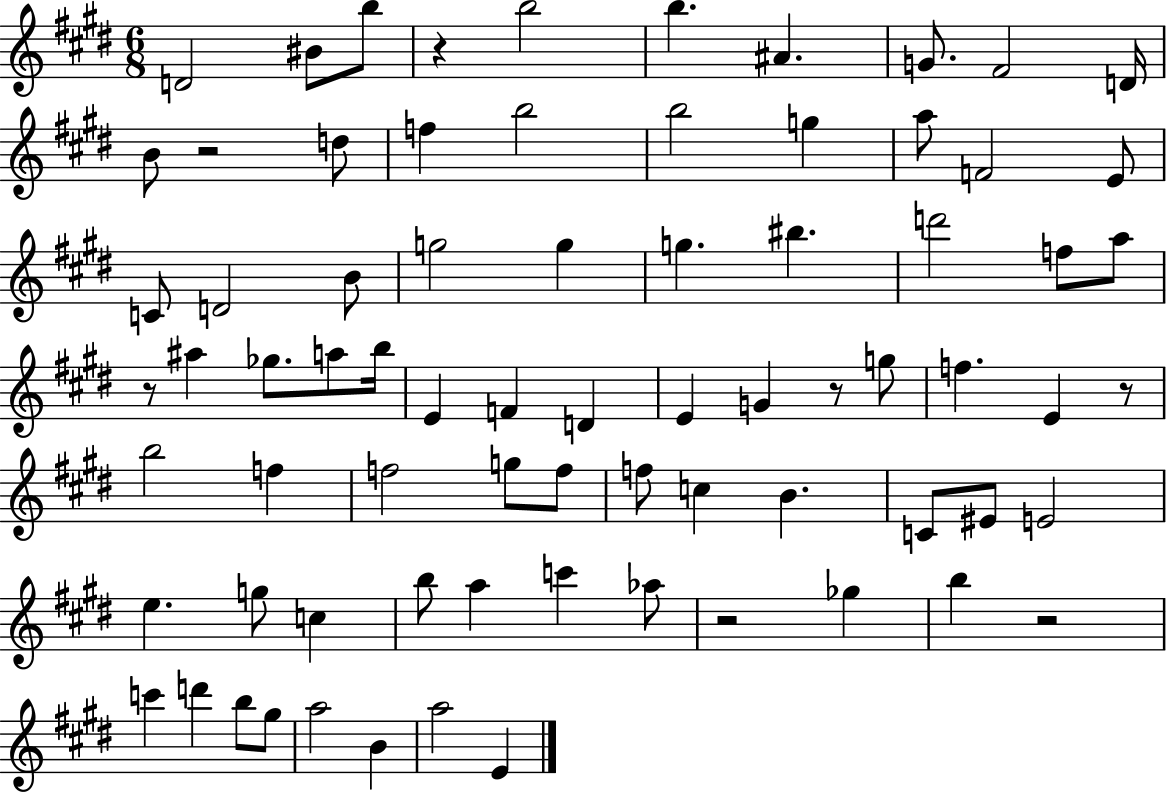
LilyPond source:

{
  \clef treble
  \numericTimeSignature
  \time 6/8
  \key e \major
  d'2 bis'8 b''8 | r4 b''2 | b''4. ais'4. | g'8. fis'2 d'16 | \break b'8 r2 d''8 | f''4 b''2 | b''2 g''4 | a''8 f'2 e'8 | \break c'8 d'2 b'8 | g''2 g''4 | g''4. bis''4. | d'''2 f''8 a''8 | \break r8 ais''4 ges''8. a''8 b''16 | e'4 f'4 d'4 | e'4 g'4 r8 g''8 | f''4. e'4 r8 | \break b''2 f''4 | f''2 g''8 f''8 | f''8 c''4 b'4. | c'8 eis'8 e'2 | \break e''4. g''8 c''4 | b''8 a''4 c'''4 aes''8 | r2 ges''4 | b''4 r2 | \break c'''4 d'''4 b''8 gis''8 | a''2 b'4 | a''2 e'4 | \bar "|."
}